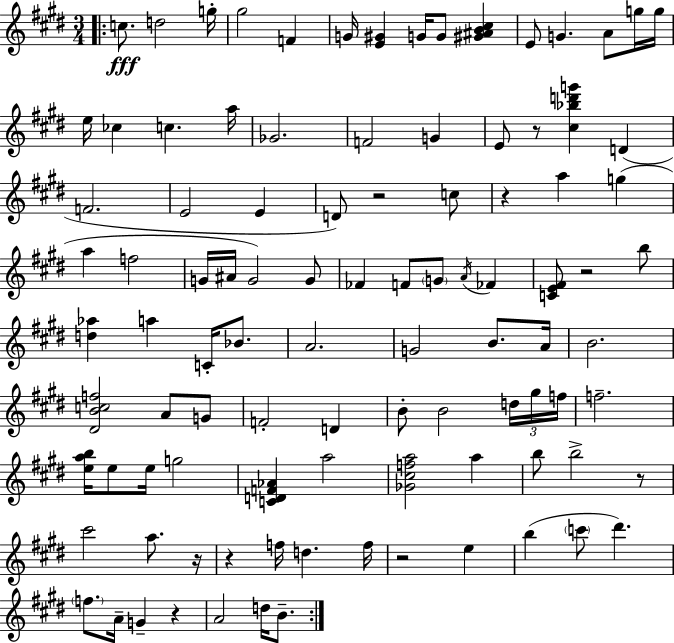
X:1
T:
M:3/4
L:1/8
K:E
|: !fff!=c3/2 =d4 .=g/2 | g4 =F2 | =G/2 [E^G]2 =G/2 =G [^G^ABc]2 | E =G3 A =g/2 =g/2 |
e/2 _c2 =c3 a/2 | _G6 | =F4 =G2 | E z [c_b=d'=g']2 (=D2 |
=F6 | E4 E2 | =D) z4 =c | z2 a2 (=g2 |
a2 =f4 | =G/2 ^A/2 =G4) =G | _F2 =F =G {/A/2} _F2 | [=CEF] z4 b |
[=d_a]2 =a2 .=C/2 _B3/2 | A6 | =G4 B3/2 A/2 | B6 |
[DB=c=f]4 A =G | .=F4 =D2 | .B B4 (3=d/2 g/2 =f/2 | !tenuto!=f6 |
[eab]/2 e e/2 =g4 | [=C=D=F_A]2 =a4 | [_Gc=fa]4 a2 | b !accent!b4 z |
c'4 a3/2 z/2 | z2 =f/2 =d3 =f/2 | z4 e2 | (b2 =c' d'3) |
=f3/2 !tenuto!A/2 !tenuto!=G2 z2 | A4 =d/2 !tenuto!B3/2 :|